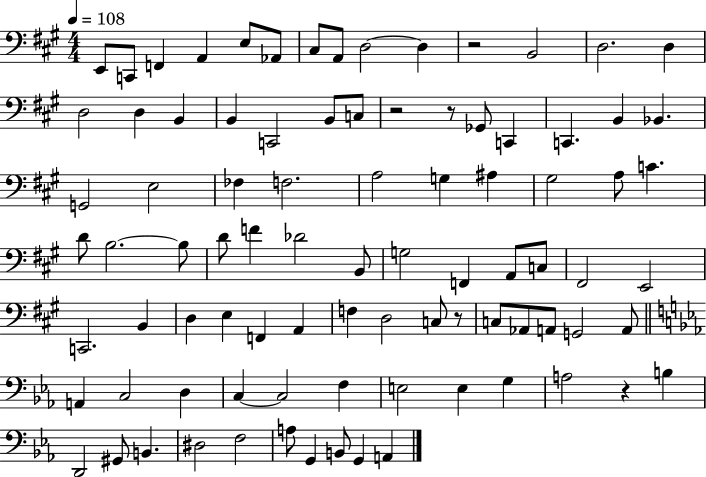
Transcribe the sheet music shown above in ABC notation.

X:1
T:
M:4/4
L:1/8
Q:1/4=108
K:A clef=bass
E,, =C,, =F,,2 A,,2 E, _A,, | C, A,, D,4- D,2 | z4 B,,4 | D,6 D,2 |
D,4 D,2 B,,2 | B,,2 =C,,4 B,, =C, | z4 z _G,, =C,,2 | =C,,3 B,,2 _B,,3 |
=G,,4 E,4 | _F,2 =F,6 | A,4 =G,2 ^A,2 | G,4 A, =C3 |
D B,6- B, | D =F2 _D4 B,, | =G,4 =F,,2 A,, =C, | F,,4 E,,4 |
=C,,6 B,,2 | D,2 E,2 =F,,2 A,,2 | =F,2 D,4 =C, z | =C, _A,, =A,, =G,,4 =A,, ||
K:Eb clef=bass
=A,,2 C,4 D,2 | C,2- C,4 F,2 | =E,4 =E,2 G,2 | =A,4 z2 =B,2 |
D,,4 ^G,, =B,,3 | ^D,4 F,4 | =A, G,,2 =B,, G,,2 =A,,2 |]